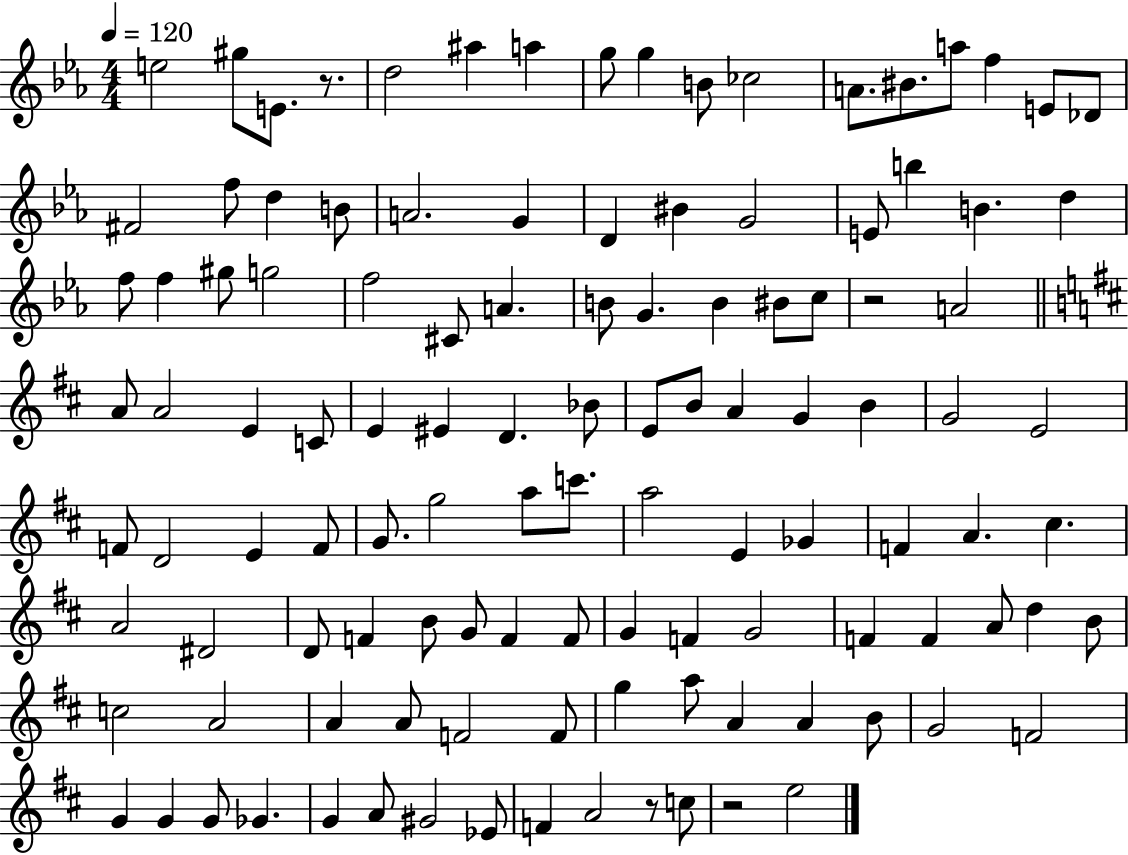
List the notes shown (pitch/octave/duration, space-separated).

E5/h G#5/e E4/e. R/e. D5/h A#5/q A5/q G5/e G5/q B4/e Cb5/h A4/e. B#4/e. A5/e F5/q E4/e Db4/e F#4/h F5/e D5/q B4/e A4/h. G4/q D4/q B#4/q G4/h E4/e B5/q B4/q. D5/q F5/e F5/q G#5/e G5/h F5/h C#4/e A4/q. B4/e G4/q. B4/q B#4/e C5/e R/h A4/h A4/e A4/h E4/q C4/e E4/q E#4/q D4/q. Bb4/e E4/e B4/e A4/q G4/q B4/q G4/h E4/h F4/e D4/h E4/q F4/e G4/e. G5/h A5/e C6/e. A5/h E4/q Gb4/q F4/q A4/q. C#5/q. A4/h D#4/h D4/e F4/q B4/e G4/e F4/q F4/e G4/q F4/q G4/h F4/q F4/q A4/e D5/q B4/e C5/h A4/h A4/q A4/e F4/h F4/e G5/q A5/e A4/q A4/q B4/e G4/h F4/h G4/q G4/q G4/e Gb4/q. G4/q A4/e G#4/h Eb4/e F4/q A4/h R/e C5/e R/h E5/h